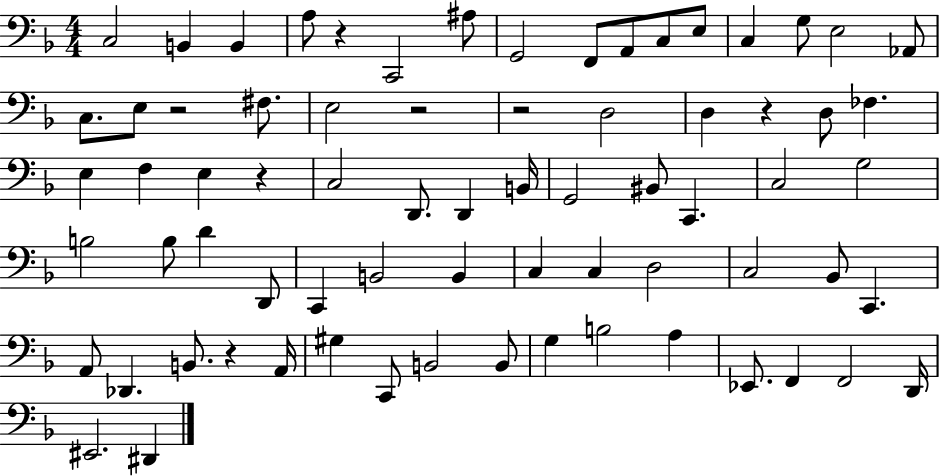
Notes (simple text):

C3/h B2/q B2/q A3/e R/q C2/h A#3/e G2/h F2/e A2/e C3/e E3/e C3/q G3/e E3/h Ab2/e C3/e. E3/e R/h F#3/e. E3/h R/h R/h D3/h D3/q R/q D3/e Fb3/q. E3/q F3/q E3/q R/q C3/h D2/e. D2/q B2/s G2/h B#2/e C2/q. C3/h G3/h B3/h B3/e D4/q D2/e C2/q B2/h B2/q C3/q C3/q D3/h C3/h Bb2/e C2/q. A2/e Db2/q. B2/e. R/q A2/s G#3/q C2/e B2/h B2/e G3/q B3/h A3/q Eb2/e. F2/q F2/h D2/s E#2/h. D#2/q